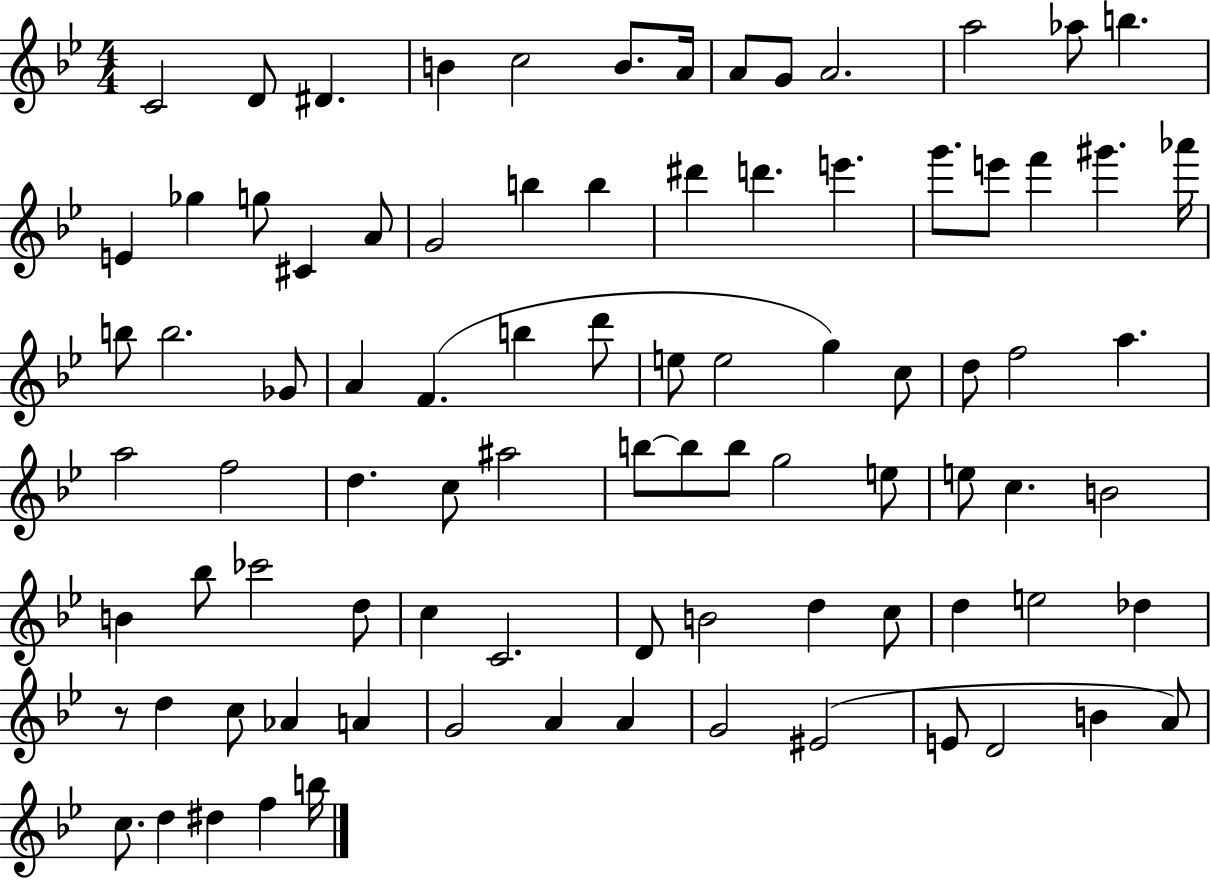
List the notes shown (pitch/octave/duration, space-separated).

C4/h D4/e D#4/q. B4/q C5/h B4/e. A4/s A4/e G4/e A4/h. A5/h Ab5/e B5/q. E4/q Gb5/q G5/e C#4/q A4/e G4/h B5/q B5/q D#6/q D6/q. E6/q. G6/e. E6/e F6/q G#6/q. Ab6/s B5/e B5/h. Gb4/e A4/q F4/q. B5/q D6/e E5/e E5/h G5/q C5/e D5/e F5/h A5/q. A5/h F5/h D5/q. C5/e A#5/h B5/e B5/e B5/e G5/h E5/e E5/e C5/q. B4/h B4/q Bb5/e Cb6/h D5/e C5/q C4/h. D4/e B4/h D5/q C5/e D5/q E5/h Db5/q R/e D5/q C5/e Ab4/q A4/q G4/h A4/q A4/q G4/h E#4/h E4/e D4/h B4/q A4/e C5/e. D5/q D#5/q F5/q B5/s